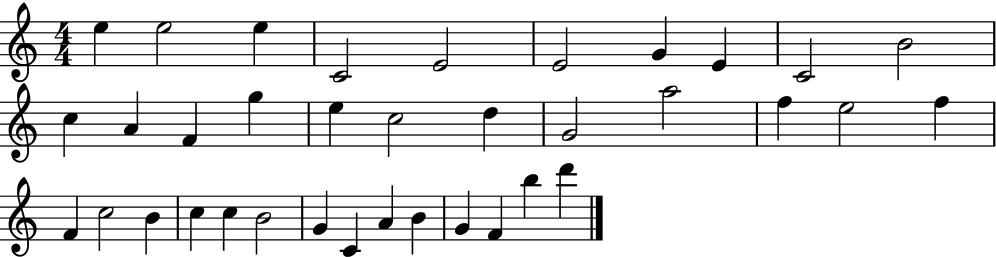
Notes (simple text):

E5/q E5/h E5/q C4/h E4/h E4/h G4/q E4/q C4/h B4/h C5/q A4/q F4/q G5/q E5/q C5/h D5/q G4/h A5/h F5/q E5/h F5/q F4/q C5/h B4/q C5/q C5/q B4/h G4/q C4/q A4/q B4/q G4/q F4/q B5/q D6/q